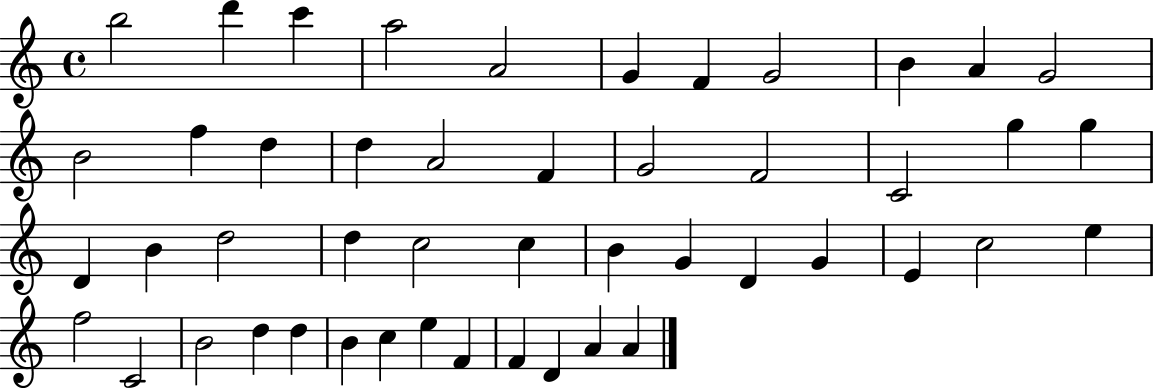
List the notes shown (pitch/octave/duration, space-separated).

B5/h D6/q C6/q A5/h A4/h G4/q F4/q G4/h B4/q A4/q G4/h B4/h F5/q D5/q D5/q A4/h F4/q G4/h F4/h C4/h G5/q G5/q D4/q B4/q D5/h D5/q C5/h C5/q B4/q G4/q D4/q G4/q E4/q C5/h E5/q F5/h C4/h B4/h D5/q D5/q B4/q C5/q E5/q F4/q F4/q D4/q A4/q A4/q